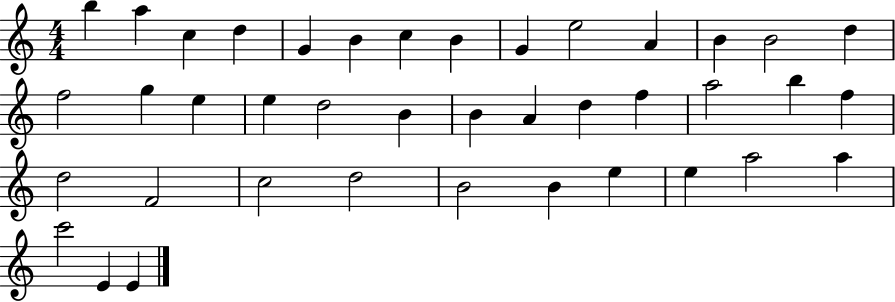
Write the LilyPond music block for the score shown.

{
  \clef treble
  \numericTimeSignature
  \time 4/4
  \key c \major
  b''4 a''4 c''4 d''4 | g'4 b'4 c''4 b'4 | g'4 e''2 a'4 | b'4 b'2 d''4 | \break f''2 g''4 e''4 | e''4 d''2 b'4 | b'4 a'4 d''4 f''4 | a''2 b''4 f''4 | \break d''2 f'2 | c''2 d''2 | b'2 b'4 e''4 | e''4 a''2 a''4 | \break c'''2 e'4 e'4 | \bar "|."
}